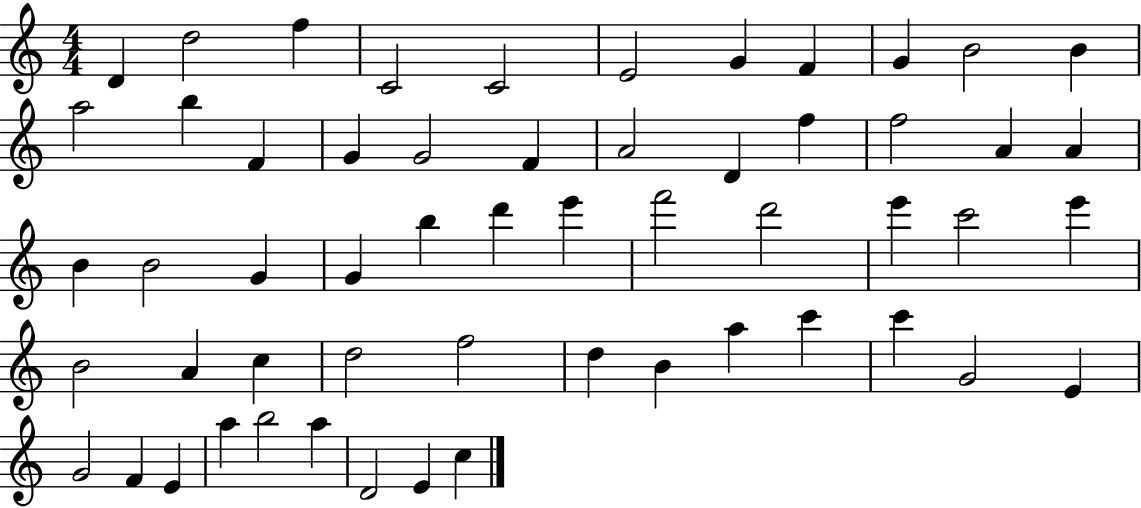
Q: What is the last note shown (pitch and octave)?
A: C5